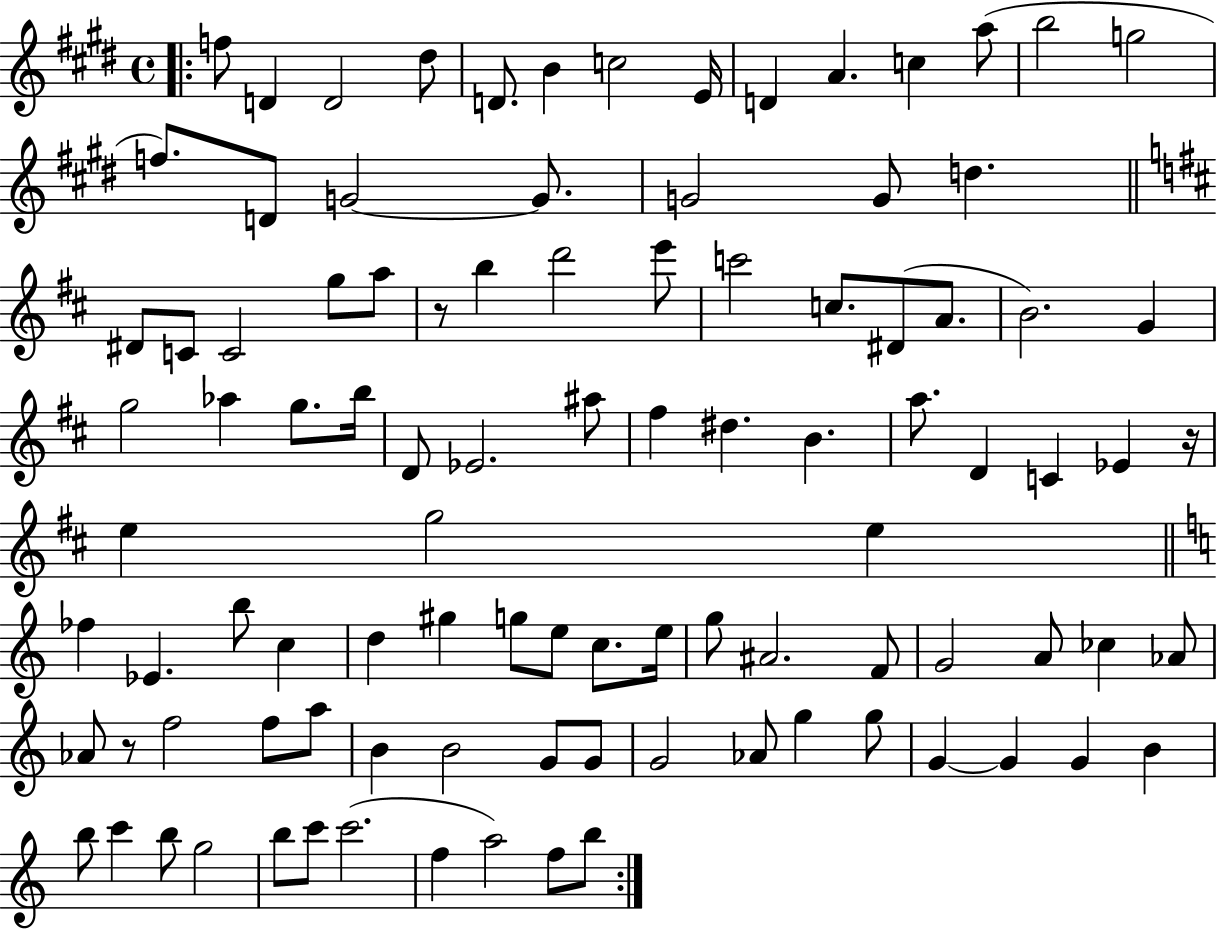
{
  \clef treble
  \time 4/4
  \defaultTimeSignature
  \key e \major
  \repeat volta 2 { \bar ".|:" f''8 d'4 d'2 dis''8 | d'8. b'4 c''2 e'16 | d'4 a'4. c''4 a''8( | b''2 g''2 | \break f''8.) d'8 g'2~ g'8. | g'2 g'8 d''4. | \bar "||" \break \key b \minor dis'8 c'8 c'2 g''8 a''8 | r8 b''4 d'''2 e'''8 | c'''2 c''8. dis'8( a'8. | b'2.) g'4 | \break g''2 aes''4 g''8. b''16 | d'8 ees'2. ais''8 | fis''4 dis''4. b'4. | a''8. d'4 c'4 ees'4 r16 | \break e''4 g''2 e''4 | \bar "||" \break \key c \major fes''4 ees'4. b''8 c''4 | d''4 gis''4 g''8 e''8 c''8. e''16 | g''8 ais'2. f'8 | g'2 a'8 ces''4 aes'8 | \break aes'8 r8 f''2 f''8 a''8 | b'4 b'2 g'8 g'8 | g'2 aes'8 g''4 g''8 | g'4~ g'4 g'4 b'4 | \break b''8 c'''4 b''8 g''2 | b''8 c'''8 c'''2.( | f''4 a''2) f''8 b''8 | }
}